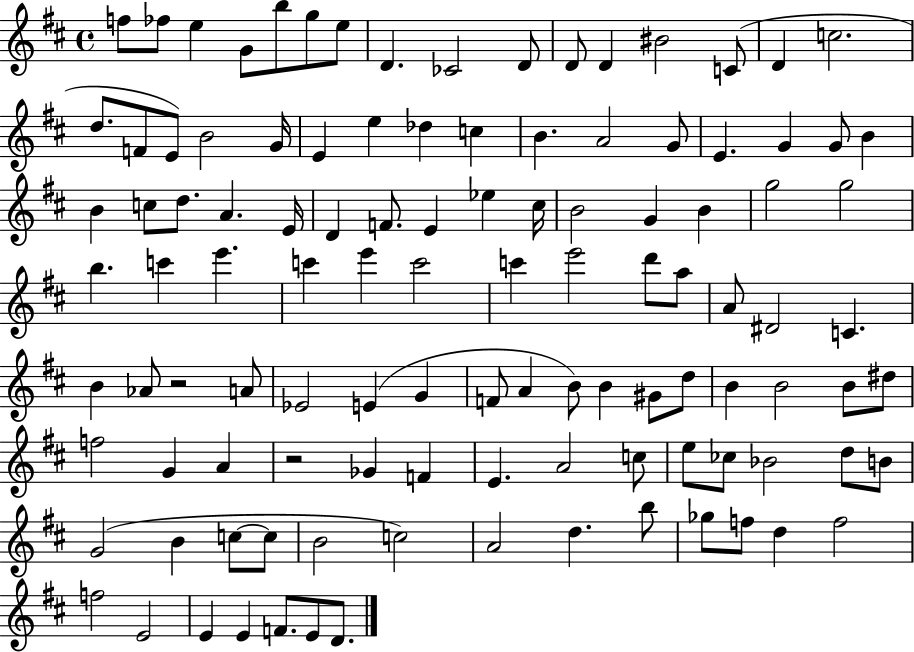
X:1
T:
M:C
L:1/8
K:D
=f _f e2 G b g e | D3 _C4 D | D D2 ^B4 (=C | D2 =c6 |
d3/2 =F E) B4 G/2 | E2 e2 _d2 =c2 | B3 A4 G | E3 G2 G B2 |
B2 =c d3/2 A3 E/2 | D2 =F3/2 E2 _e2 c/2 | B4 G2 B2 | g4 g4 |
b3 =c'2 e'3 | =c'2 e'2 =c'4 | =c'2 e'4 d' a | A ^D4 =C3 |
B2 _A z4 =A | _E4 (=E2 G2 | =F A2 B) B2 ^G d | B2 B4 B ^d |
=f4 G2 A2 | z4 _G2 =F2 | E3 A4 =c | e _c _B4 d =B |
(G4 B2 =c- =c | B4 =c4) | A4 d3 b | _g =f d2 =f4 |
=f4 E4 | E2 E2 =F3/2 E D3/2 |]